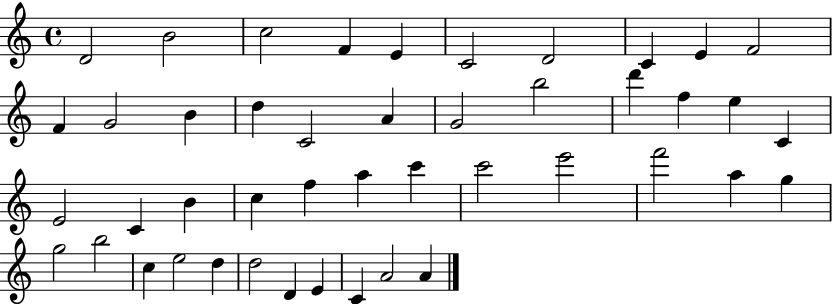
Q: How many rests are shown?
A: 0